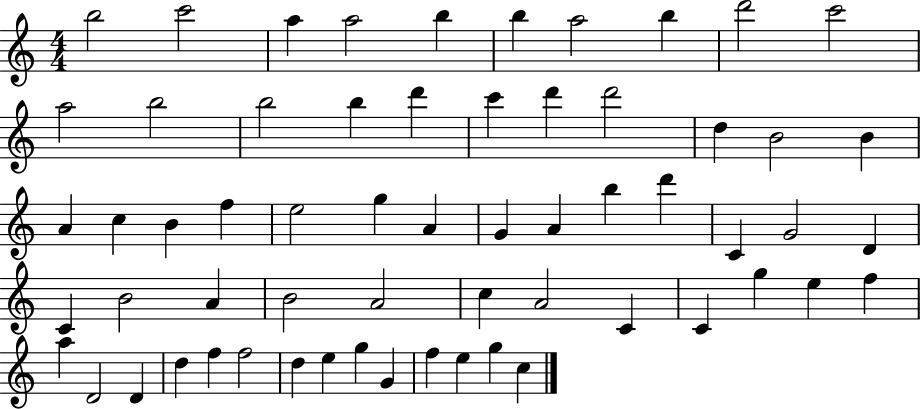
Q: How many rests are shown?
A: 0